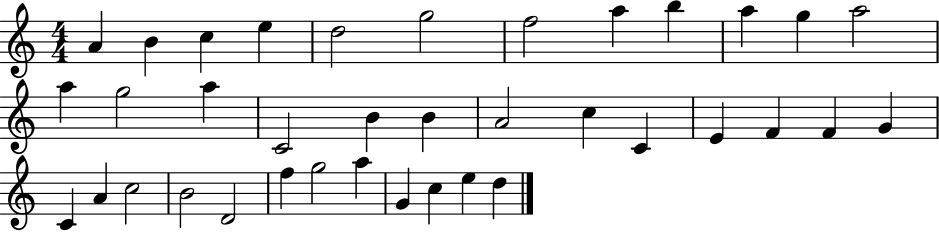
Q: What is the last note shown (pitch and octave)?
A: D5